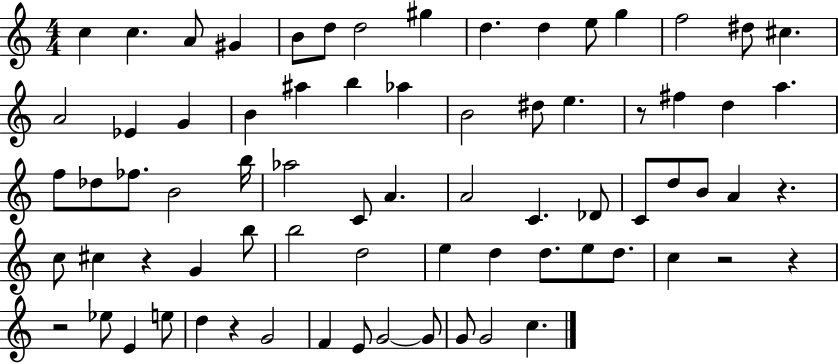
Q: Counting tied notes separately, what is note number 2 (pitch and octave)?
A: C5